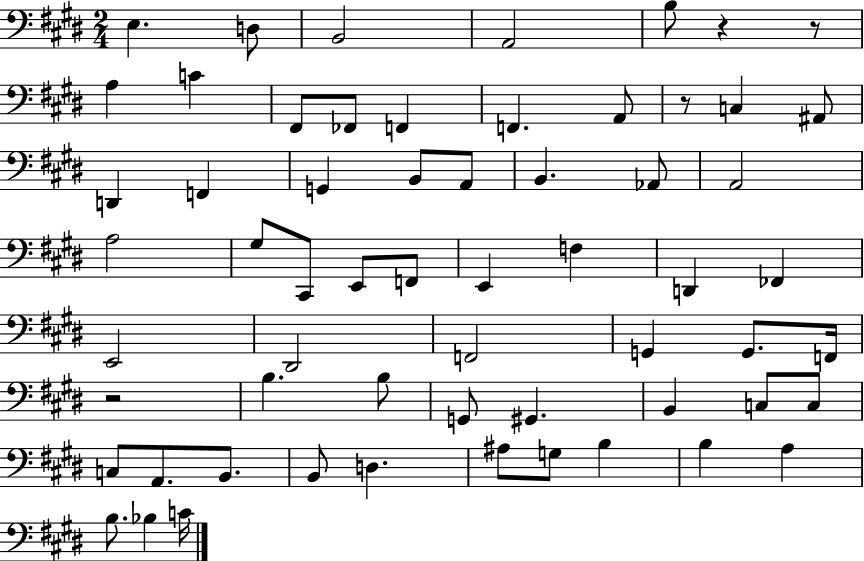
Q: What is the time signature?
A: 2/4